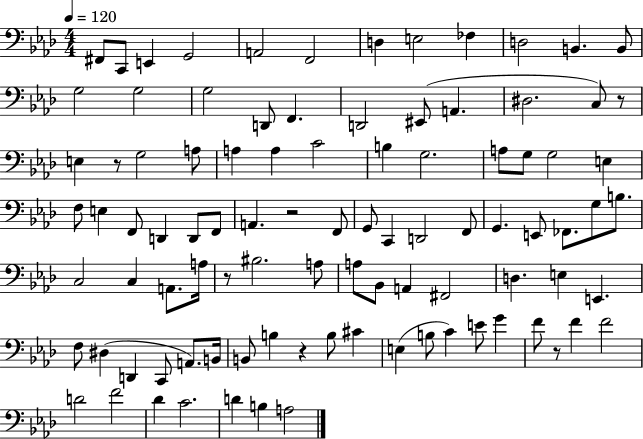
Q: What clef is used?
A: bass